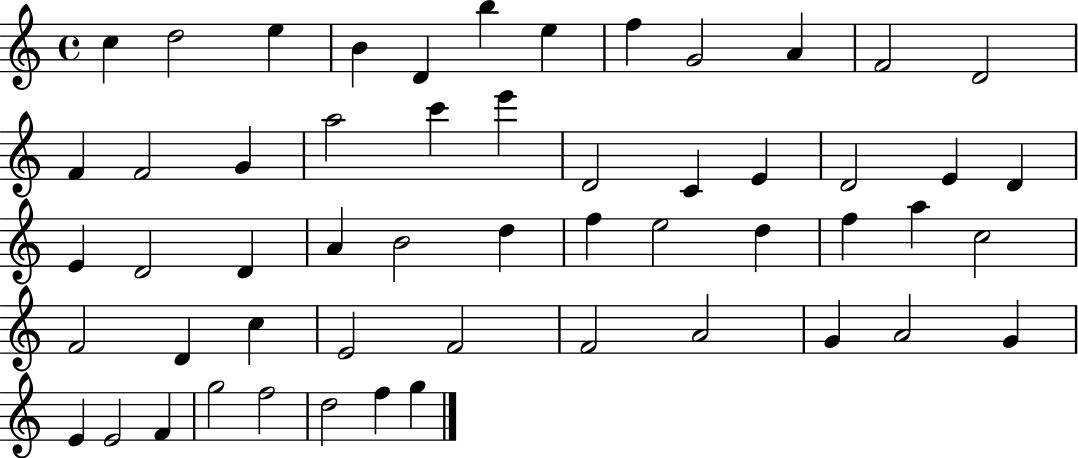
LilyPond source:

{
  \clef treble
  \time 4/4
  \defaultTimeSignature
  \key c \major
  c''4 d''2 e''4 | b'4 d'4 b''4 e''4 | f''4 g'2 a'4 | f'2 d'2 | \break f'4 f'2 g'4 | a''2 c'''4 e'''4 | d'2 c'4 e'4 | d'2 e'4 d'4 | \break e'4 d'2 d'4 | a'4 b'2 d''4 | f''4 e''2 d''4 | f''4 a''4 c''2 | \break f'2 d'4 c''4 | e'2 f'2 | f'2 a'2 | g'4 a'2 g'4 | \break e'4 e'2 f'4 | g''2 f''2 | d''2 f''4 g''4 | \bar "|."
}